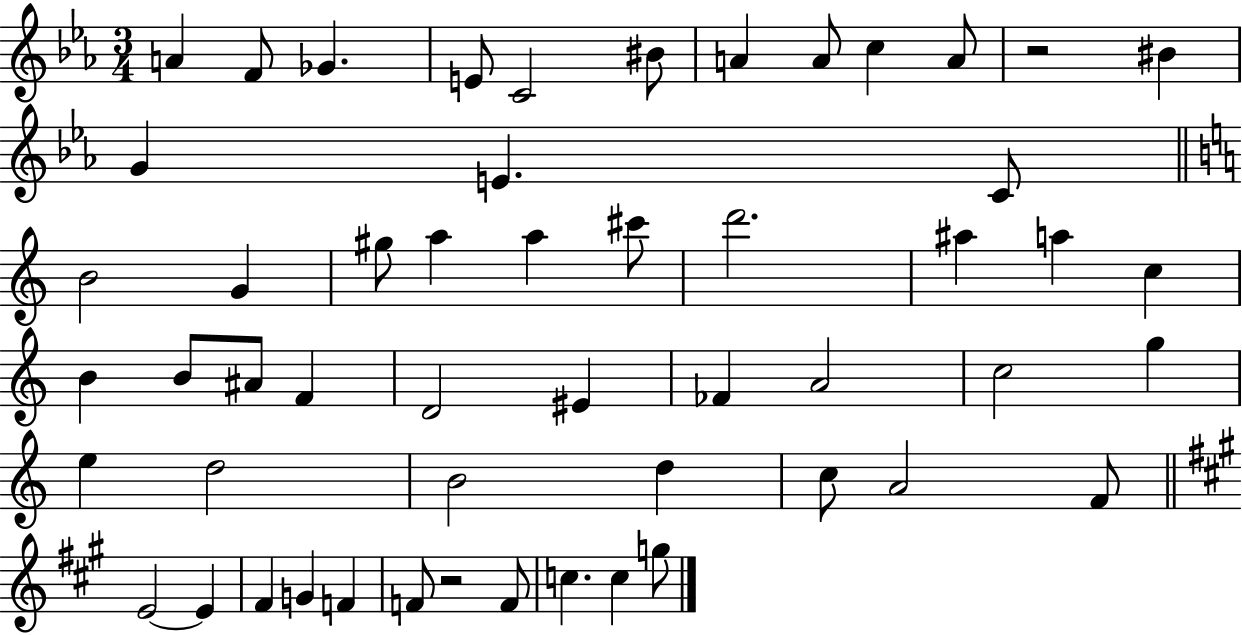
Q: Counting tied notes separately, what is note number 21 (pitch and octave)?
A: D6